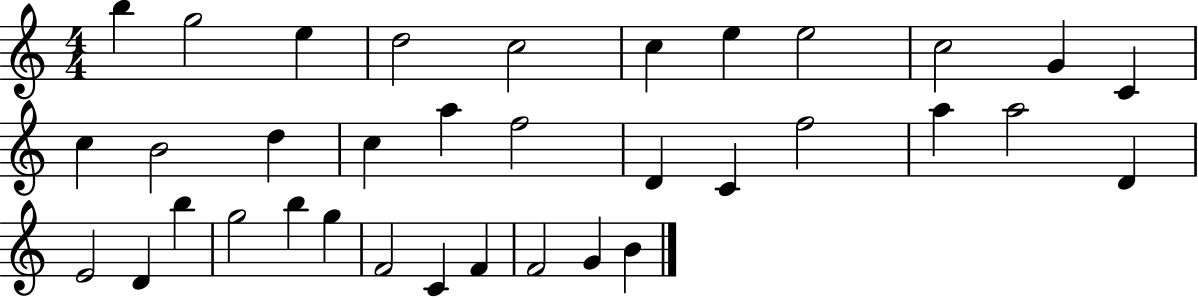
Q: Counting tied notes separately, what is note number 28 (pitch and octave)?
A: B5